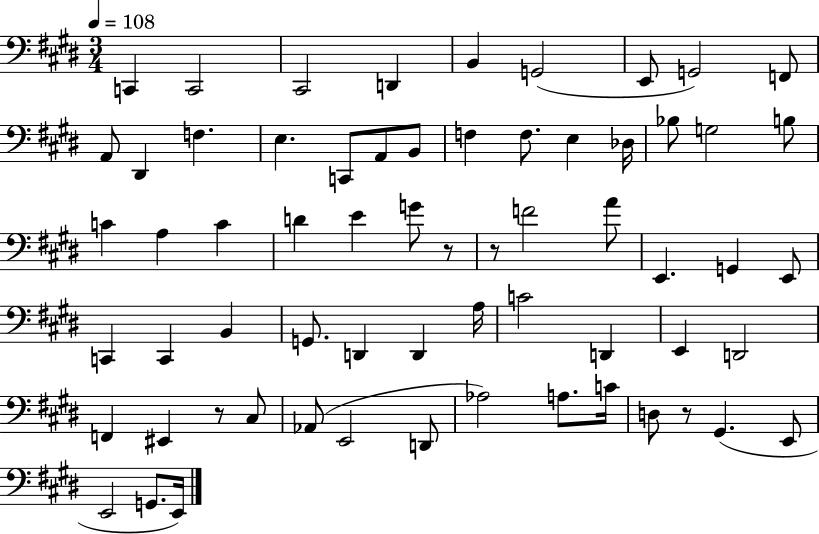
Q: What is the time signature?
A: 3/4